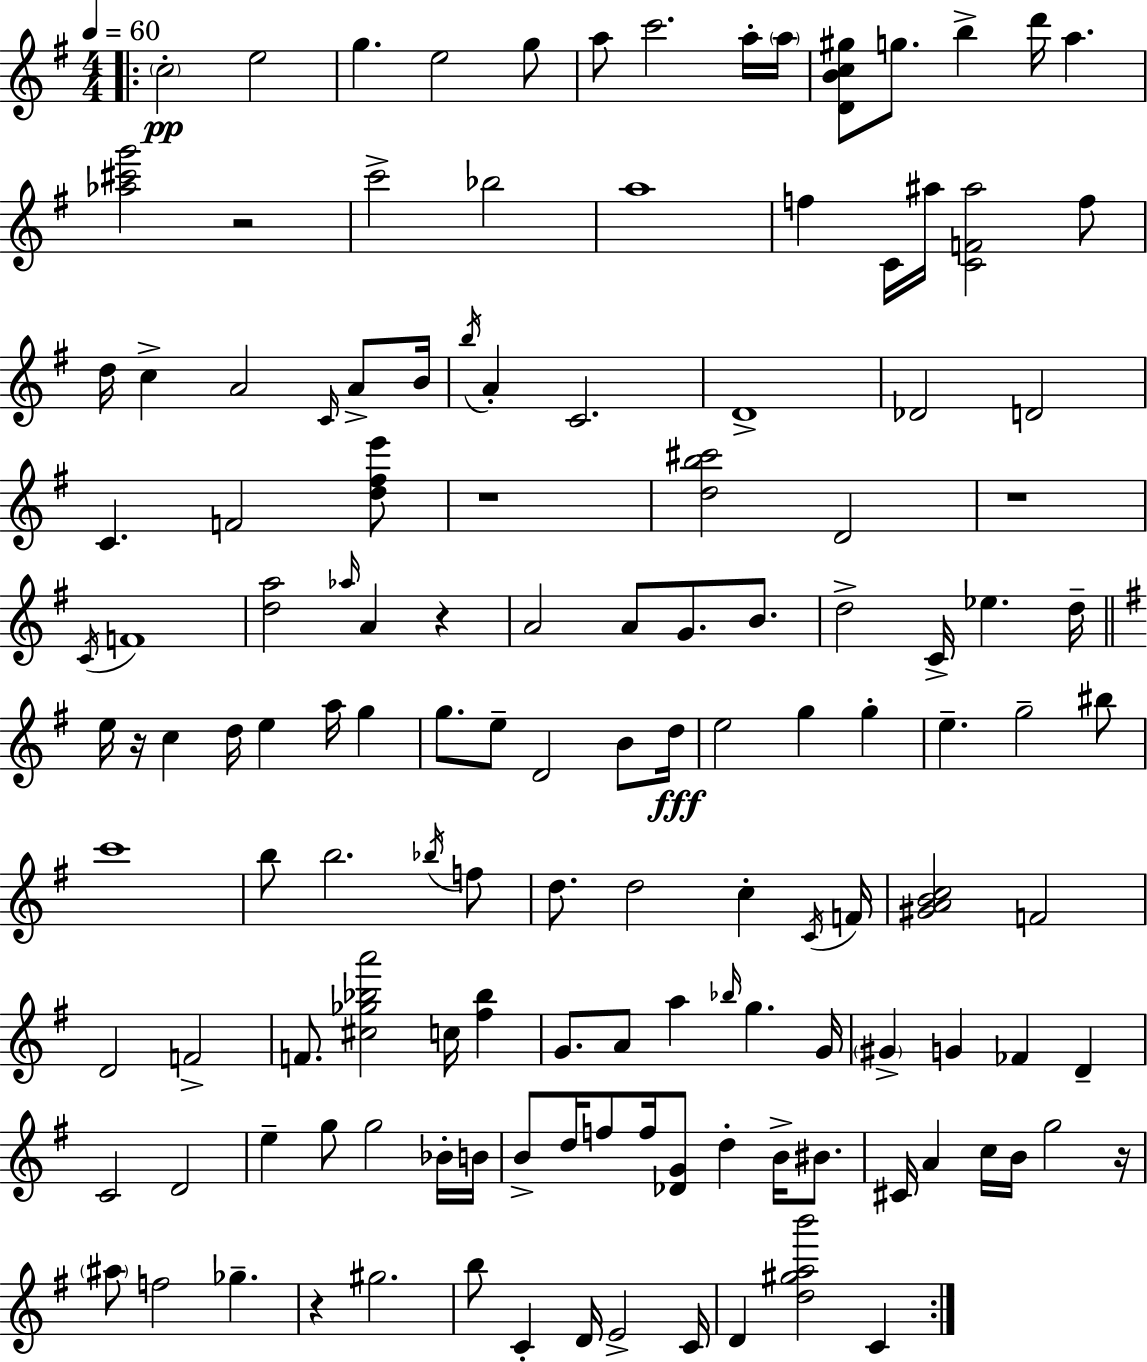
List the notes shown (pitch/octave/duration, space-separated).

C5/h E5/h G5/q. E5/h G5/e A5/e C6/h. A5/s A5/s [D4,B4,C5,G#5]/e G5/e. B5/q D6/s A5/q. [Ab5,C#6,G6]/h R/h C6/h Bb5/h A5/w F5/q C4/s A#5/s [C4,F4,A#5]/h F5/e D5/s C5/q A4/h {C4/s} A4/e B4/s {B5/s} A4/q C4/h. D4/w Db4/h D4/h C4/q. F4/h [D5,F#5,E6]/e R/w [D5,B5,C#6]/h D4/h R/w {C4/s} F4/w [D5,A5]/h {Ab5/s} A4/q R/q A4/h A4/e G4/e. B4/e. D5/h C4/s Eb5/q. D5/s E5/s R/s C5/q D5/s E5/q A5/s G5/q G5/e. E5/e D4/h B4/e D5/s E5/h G5/q G5/q E5/q. G5/h B#5/e C6/w B5/e B5/h. {Bb5/s} F5/e D5/e. D5/h C5/q {C4/s} F4/s [G#4,A4,B4,C5]/h F4/h D4/h F4/h F4/e. [C#5,Gb5,Bb5,A6]/h C5/s [F#5,Bb5]/q G4/e. A4/e A5/q {Bb5/s} G5/q. G4/s G#4/q G4/q Fb4/q D4/q C4/h D4/h E5/q G5/e G5/h Bb4/s B4/s B4/e D5/s F5/e F5/s [Db4,G4]/e D5/q B4/s B#4/e. C#4/s A4/q C5/s B4/s G5/h R/s A#5/e F5/h Gb5/q. R/q G#5/h. B5/e C4/q D4/s E4/h C4/s D4/q [D5,G#5,A5,B6]/h C4/q